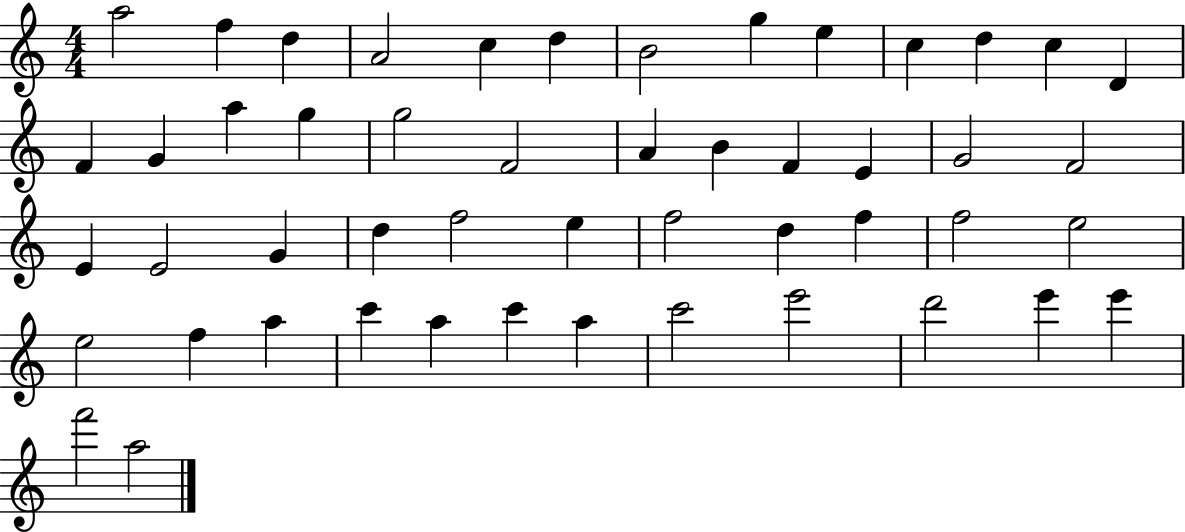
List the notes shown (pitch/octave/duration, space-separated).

A5/h F5/q D5/q A4/h C5/q D5/q B4/h G5/q E5/q C5/q D5/q C5/q D4/q F4/q G4/q A5/q G5/q G5/h F4/h A4/q B4/q F4/q E4/q G4/h F4/h E4/q E4/h G4/q D5/q F5/h E5/q F5/h D5/q F5/q F5/h E5/h E5/h F5/q A5/q C6/q A5/q C6/q A5/q C6/h E6/h D6/h E6/q E6/q F6/h A5/h